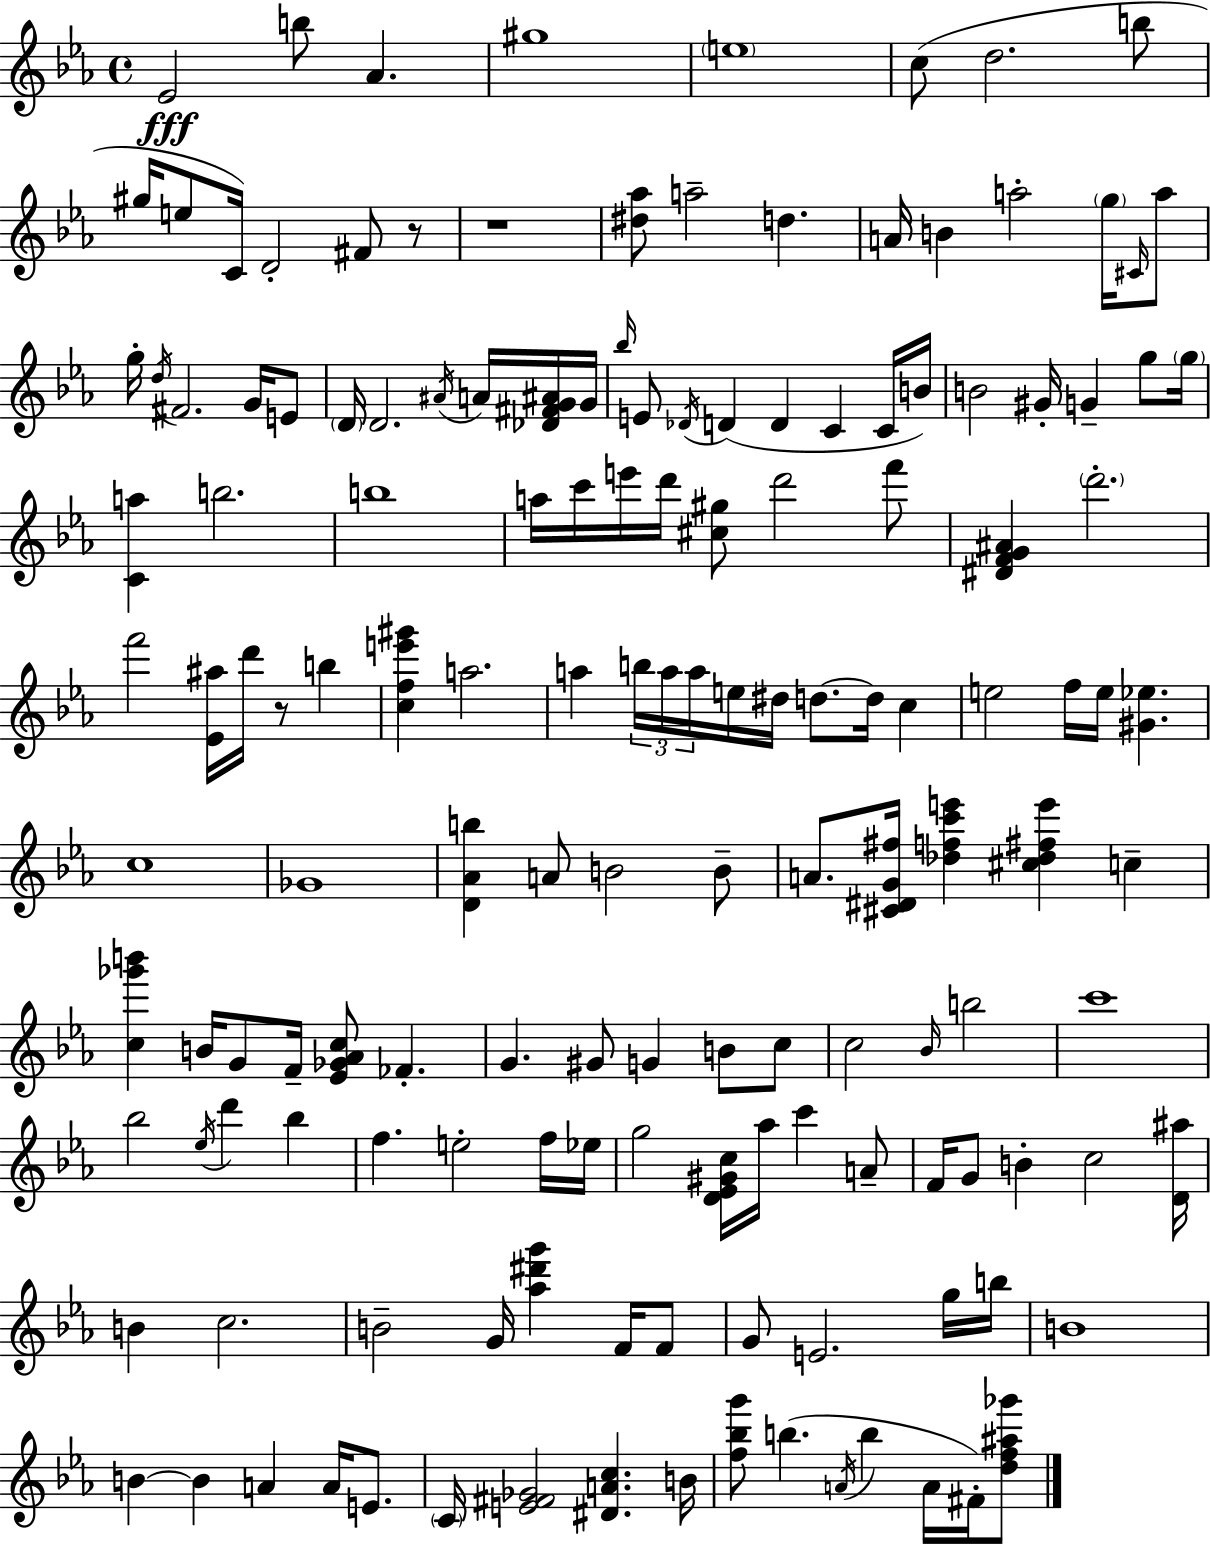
{
  \clef treble
  \time 4/4
  \defaultTimeSignature
  \key c \minor
  ees'2\fff b''8 aes'4. | gis''1 | \parenthesize e''1 | c''8( d''2. b''8 | \break gis''16 e''8 c'16) d'2-. fis'8 r8 | r1 | <dis'' aes''>8 a''2-- d''4. | a'16 b'4 a''2-. \parenthesize g''16 \grace { cis'16 } a''8 | \break g''16-. \acciaccatura { d''16 } fis'2. g'16 e'8 | \parenthesize d'16 d'2. \acciaccatura { ais'16 } a'16 <des' fis' g' ais'>16 g'16 | \grace { bes''16 } e'8 \acciaccatura { des'16 }( d'4 d'4 c'4 c'16 b'16) | b'2 gis'16-. g'4-- g''8 \parenthesize g''16 | \break <c' a''>4 b''2. | b''1 | a''16 c'''16 e'''16 d'''16 <cis'' gis''>8 d'''2 f'''8 | <dis' f' g' ais'>4 \parenthesize d'''2.-. | \break f'''2 <ees' ais''>16 d'''16 r8 b''4 | <c'' f'' e''' gis'''>4 a''2. | a''4 \tuplet 3/2 { b''16 a''16 a''16 } e''16 dis''16 d''8.~ d''16 c''4 | e''2 f''16 e''16 <gis' ees''>4. | \break c''1 | ges'1 | <d' aes' b''>4 a'8 b'2 b'8-- | a'8. <cis' dis' g' fis''>16 <des'' f'' c''' e'''>4 <cis'' des'' fis'' e'''>4 c''4-- | \break <c'' ges''' b'''>4 b'16 g'8 f'16-- <ees' ges' aes' c''>8 fes'4.-. | g'4. gis'8 g'4 b'8 c''8 | c''2 \grace { bes'16 } b''2 | c'''1 | \break bes''2 \acciaccatura { ees''16 } d'''4 bes''4 | f''4. e''2-. f''16 ees''16 | g''2 <d' ees' gis' c''>16 aes''16 c'''4 a'8-- | f'16 g'8 b'4-. c''2 <d' ais''>16 | \break b'4 c''2. | b'2-- g'16 <aes'' dis''' g'''>4 f'16 f'8 | g'8 e'2. g''16 b''16 | b'1 | \break b'4~ b'4 a'4 a'16 e'8. | \parenthesize c'16 <e' fis' ges'>2 <dis' a' c''>4. b'16 | <f'' bes'' g'''>8 b''4.( \acciaccatura { a'16 } b''4 a'16 fis'16-.) <d'' f'' ais'' ges'''>8 | \bar "|."
}